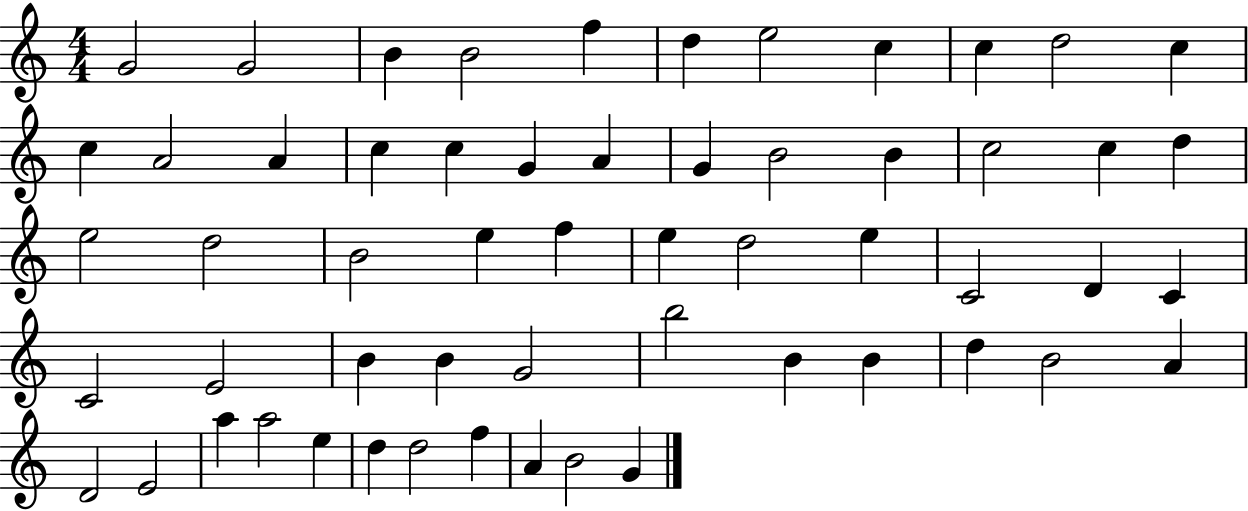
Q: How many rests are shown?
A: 0